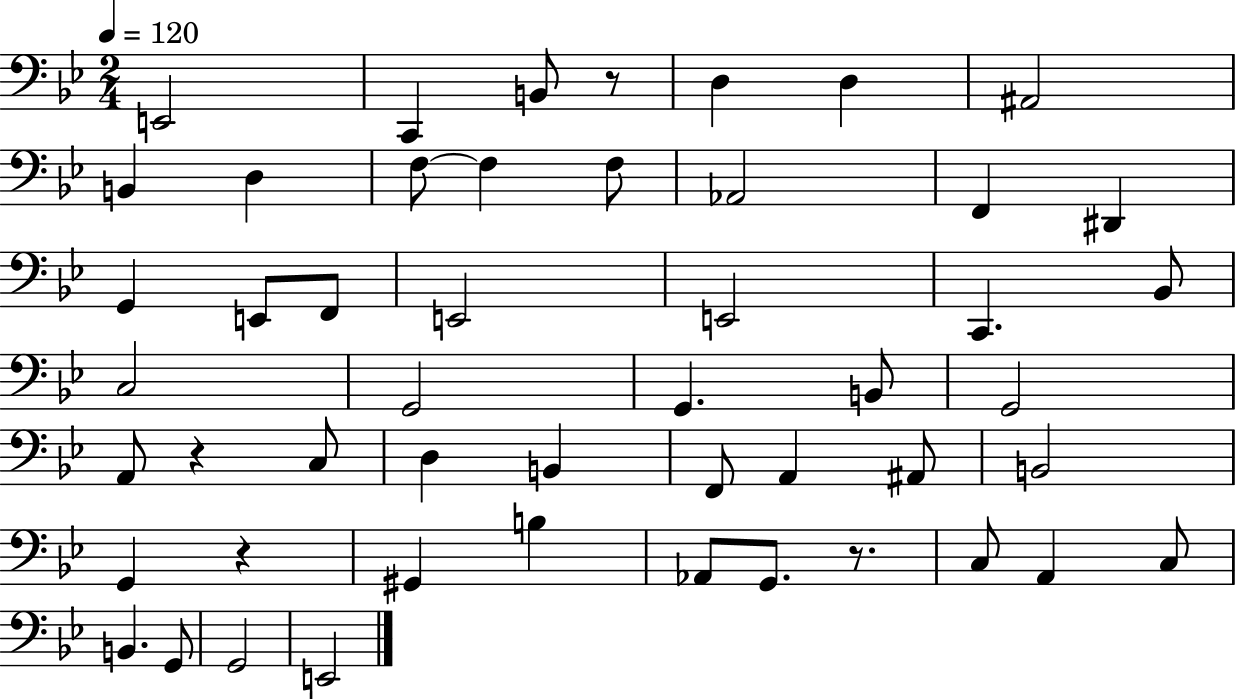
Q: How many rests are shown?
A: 4